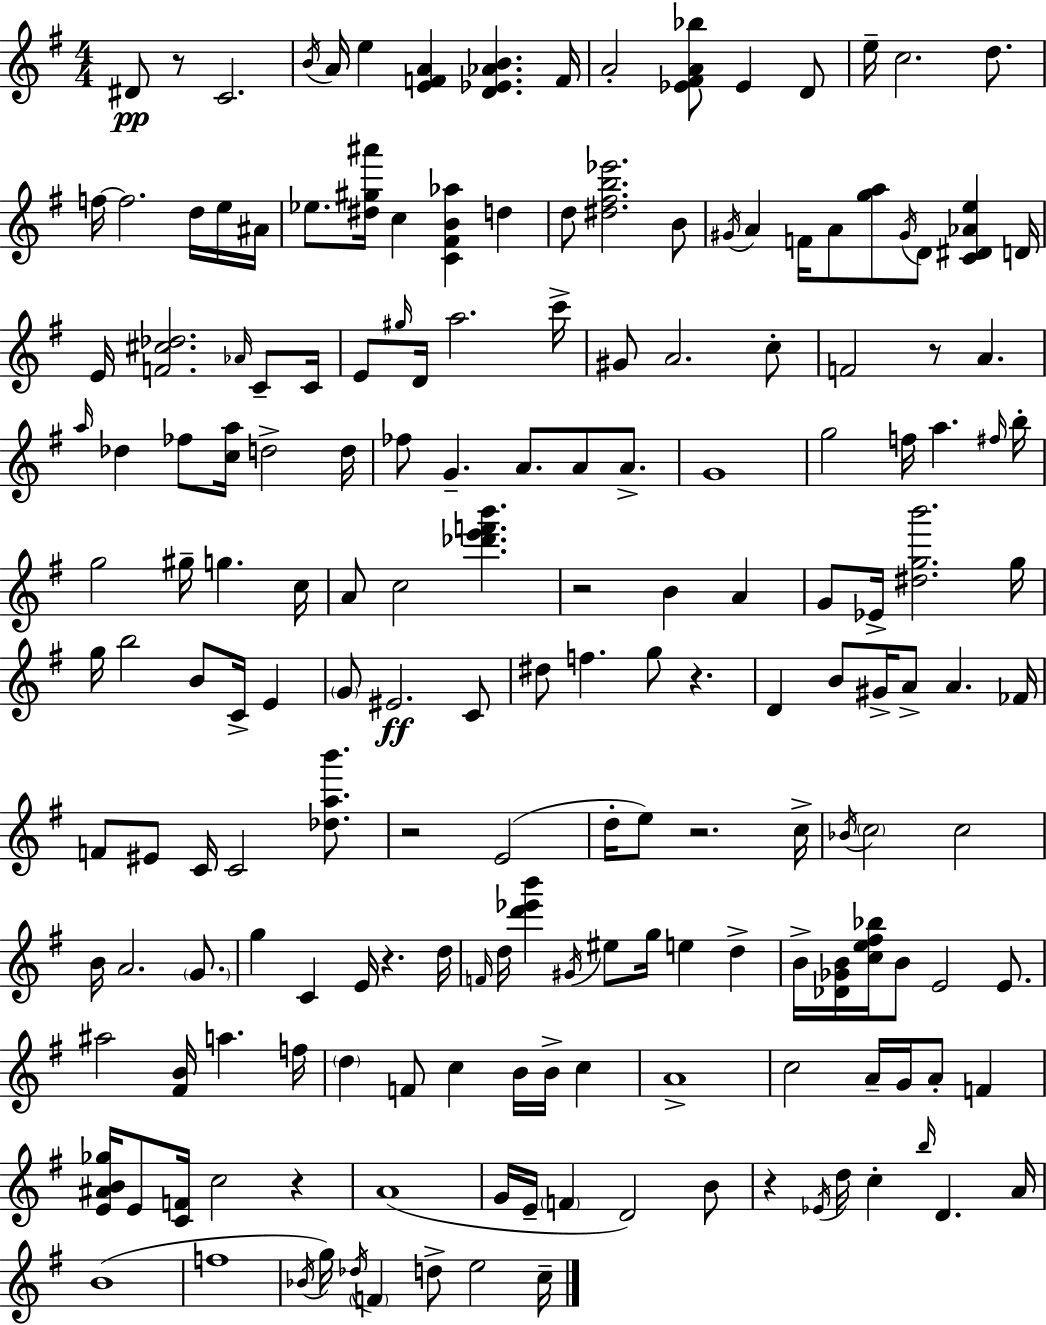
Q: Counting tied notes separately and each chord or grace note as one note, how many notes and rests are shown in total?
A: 182